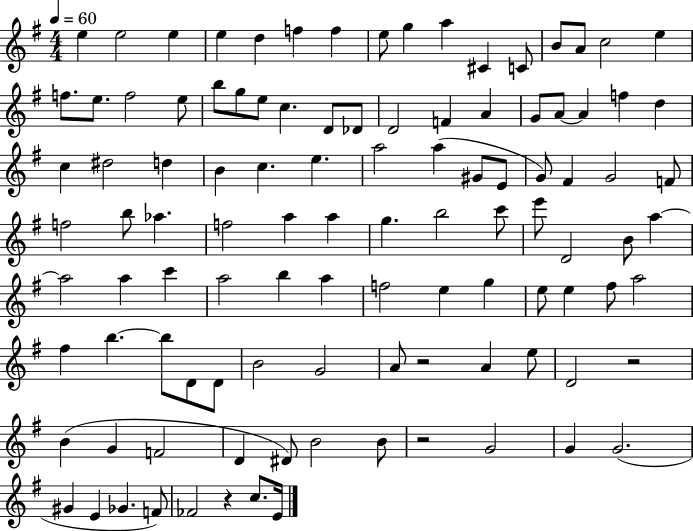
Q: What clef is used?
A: treble